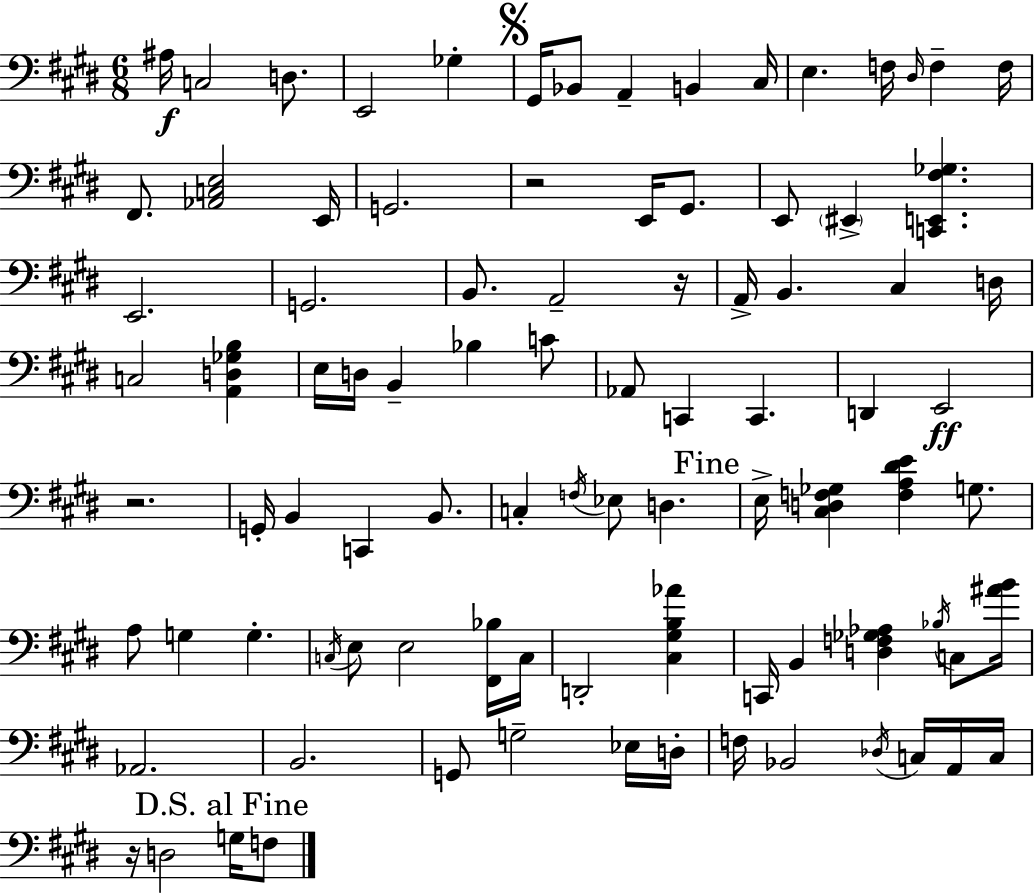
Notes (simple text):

A#3/s C3/h D3/e. E2/h Gb3/q G#2/s Bb2/e A2/q B2/q C#3/s E3/q. F3/s {D#3/s} F3/q F3/s F#2/e. [Ab2,C3,E3]/h E2/s G2/h. R/h E2/s G#2/e. E2/e E#2/q [C2,E2,F#3,Gb3]/q. E2/h. G2/h. B2/e. A2/h R/s A2/s B2/q. C#3/q D3/s C3/h [A2,D3,Gb3,B3]/q E3/s D3/s B2/q Bb3/q C4/e Ab2/e C2/q C2/q. D2/q E2/h R/h. G2/s B2/q C2/q B2/e. C3/q {F3/s} Eb3/e D3/q. E3/s [C#3,D3,F3,Gb3]/q [F3,A3,D#4,E4]/q G3/e. A3/e G3/q G3/q. {C3/s} E3/e E3/h [F#2,Bb3]/s C3/s D2/h [C#3,G#3,B3,Ab4]/q C2/s B2/q [D3,F3,Gb3,Ab3]/q {Bb3/s} C3/e [A#4,B4]/s Ab2/h. B2/h. G2/e G3/h Eb3/s D3/s F3/s Bb2/h {Db3/s} C3/s A2/s C3/s R/s D3/h G3/s F3/e